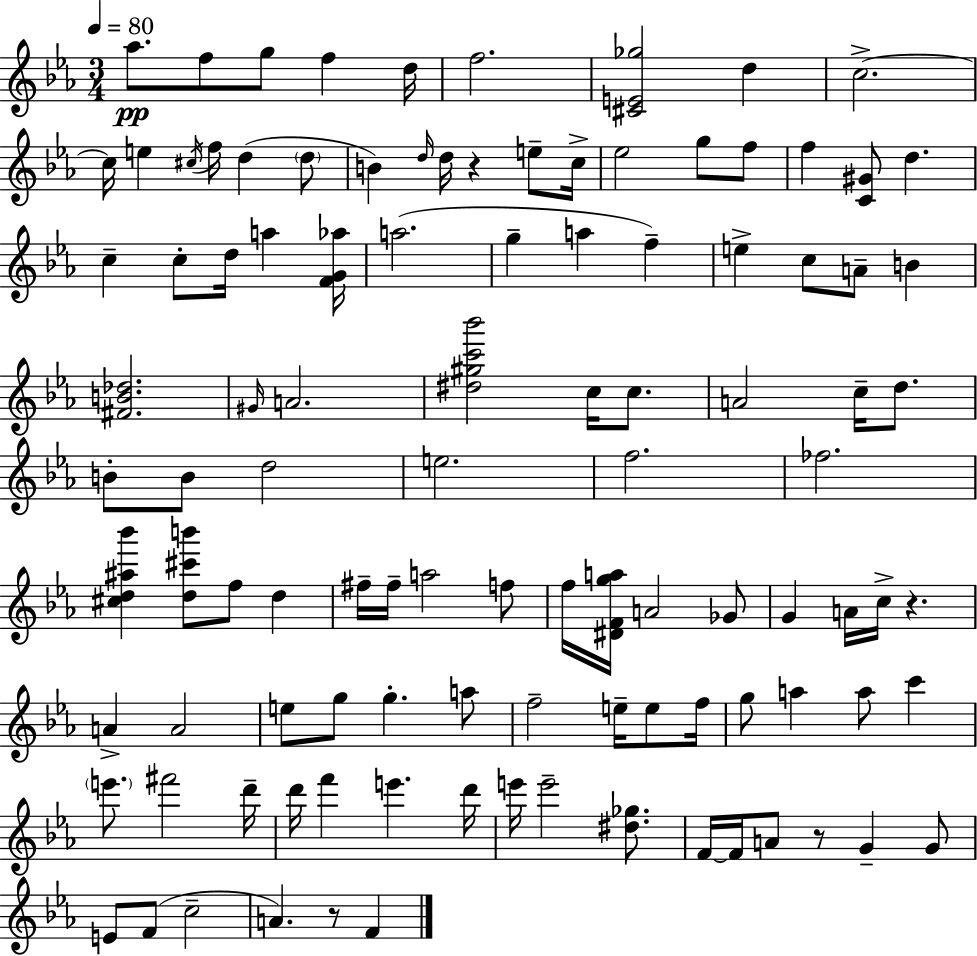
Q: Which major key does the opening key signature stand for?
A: Eb major